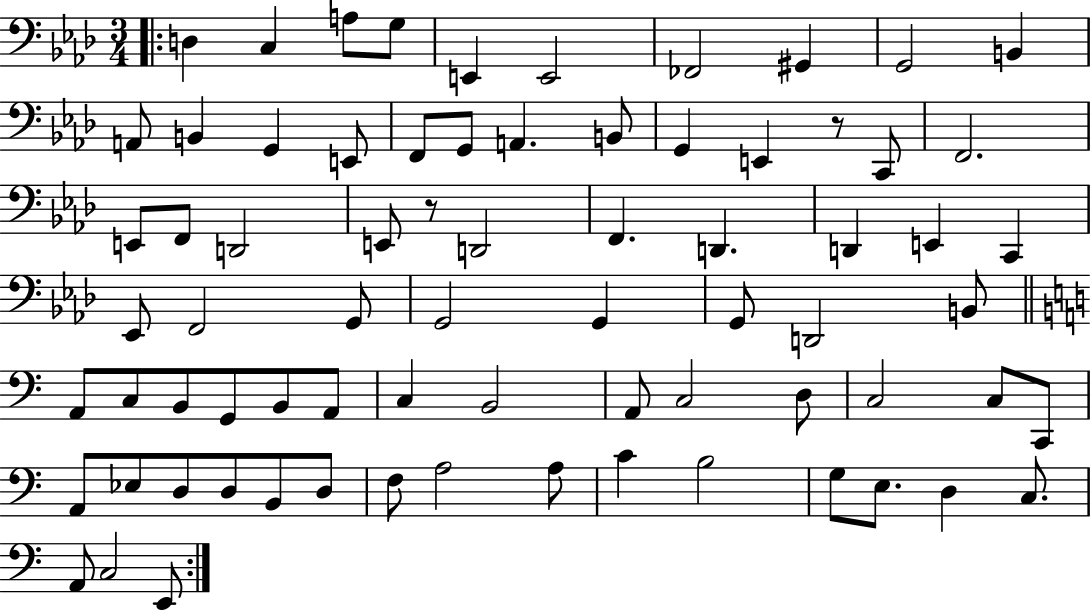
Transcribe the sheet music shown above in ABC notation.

X:1
T:
M:3/4
L:1/8
K:Ab clef=bass
|: =D,2 C,2 =A, G, | =E,,2 =E,,4 | _F,,4 ^G,,2 | G,,4 =B,,2 |
=A,, =B,,2 G,,2 =E,, | F,, G,, =A,,3 =B,, | G,,2 =E,,2 z C,, | F,,6 |
=E,, F,, =D,,4 | =E,, z =D,,4 | F,,3 =D,,3 | =D,,2 =E,,2 C,,2 |
E,, F,,4 G,, | G,,4 G,,2 | G,, =D,,4 =B,, ||
K:Am clef=bass
A,, C, B,, G,, B,, A,, | C,2 B,,4 | A,, C,4 D, | C,4 C, C,, |
A,, _E, D, D, B,, D, | F, A,4 A, | C2 B,4 | G, E,3/2 D,2 C,3/2 |
A,, C,4 E,, :|